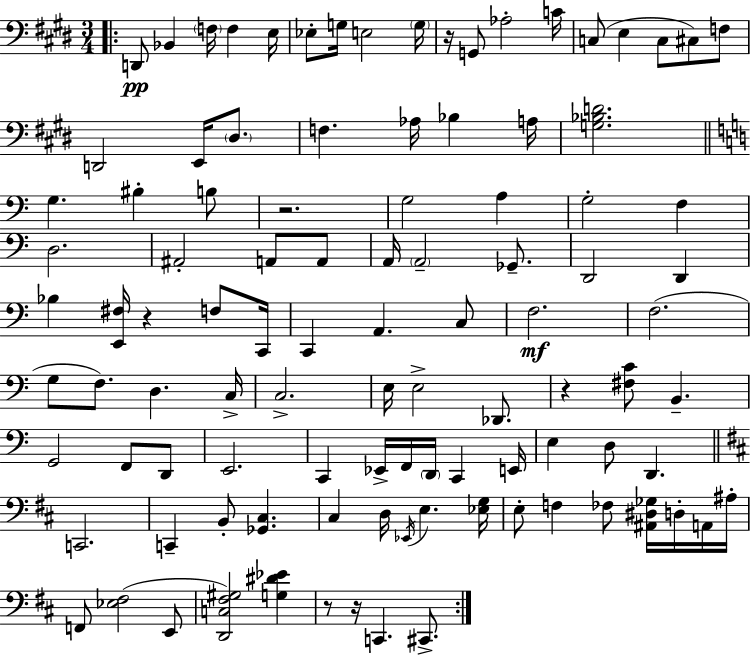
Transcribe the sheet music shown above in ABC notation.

X:1
T:
M:3/4
L:1/8
K:E clef=bass
|: !pp!=D,, _B,,2 =F,/2 =F,2 E,/2 | ._E, =G,/2 =E,4 =G,/2 | z/2 =G,, ._A,4 =C/2 | (=C, E,2 =C, ^C,) =F, |
=D,,4 E,,/2 ^D,3/2 | =F,3 _A,/2 _B,2 =A,/2 | [=G,_B,=D]6 ||
K:C clef=bass
G,3 .^B,2 =B, | z6 | G,4 A,2 | .G,4 F,2 |
D,6 | .^A,,4 =A,, =A,, | A,,/2 !tenuto!A,,4 !tenuto!_G,,3/2 | D,,4 D,,2 |
_B,2 [E,,^F,]/2 z2 =F, C,,/2 | C,,2 A,,3 C, | !mf!F,6 | (F,6 |
G, F,3/2) D,3 !accent!C,/2 | !accent!C,6 | E,/2 !accent!E,4 _D,,3/2 | z2 [^F,C] !tenuto!B,,3 |
G,,4 F,, D,, | E,,6 | C,,2 !accent!_E,,/2 F,,/2 D,,/2 C,,2 =E,,/2 | E,2 D, D,,3 ||
K:D clef=bass
=C,,6 | !tenuto!=C,,2 .B,, [_G,,^C,]3 | C,2 D,/2 {/_E,,/2} =E,3 [_E,G,]/2 | .E, =F,2 _F, [^A,,^D,_G,]/2 .=D,/2 =A,,/2 .^A,/2 |
=F,, ([_E,^F,]4 =E,, | [D,,=C,F,^G,]4) [=G,^D_E]2 | z z/2 =C,,3 !accent!^C,,3/2 :|